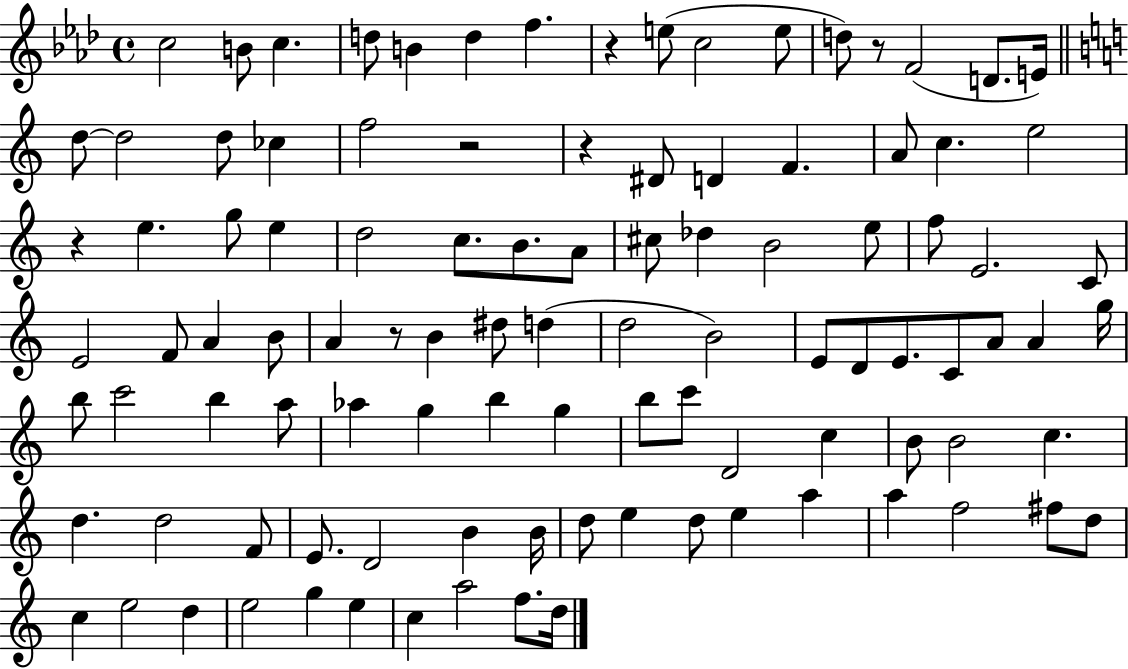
C5/h B4/e C5/q. D5/e B4/q D5/q F5/q. R/q E5/e C5/h E5/e D5/e R/e F4/h D4/e. E4/s D5/e D5/h D5/e Cb5/q F5/h R/h R/q D#4/e D4/q F4/q. A4/e C5/q. E5/h R/q E5/q. G5/e E5/q D5/h C5/e. B4/e. A4/e C#5/e Db5/q B4/h E5/e F5/e E4/h. C4/e E4/h F4/e A4/q B4/e A4/q R/e B4/q D#5/e D5/q D5/h B4/h E4/e D4/e E4/e. C4/e A4/e A4/q G5/s B5/e C6/h B5/q A5/e Ab5/q G5/q B5/q G5/q B5/e C6/e D4/h C5/q B4/e B4/h C5/q. D5/q. D5/h F4/e E4/e. D4/h B4/q B4/s D5/e E5/q D5/e E5/q A5/q A5/q F5/h F#5/e D5/e C5/q E5/h D5/q E5/h G5/q E5/q C5/q A5/h F5/e. D5/s